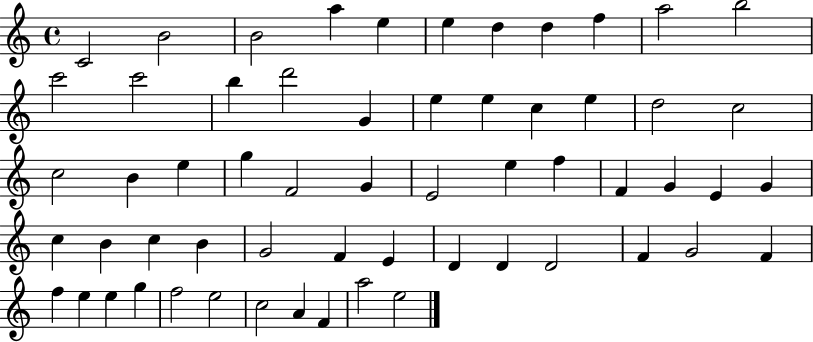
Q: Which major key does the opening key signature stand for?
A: C major